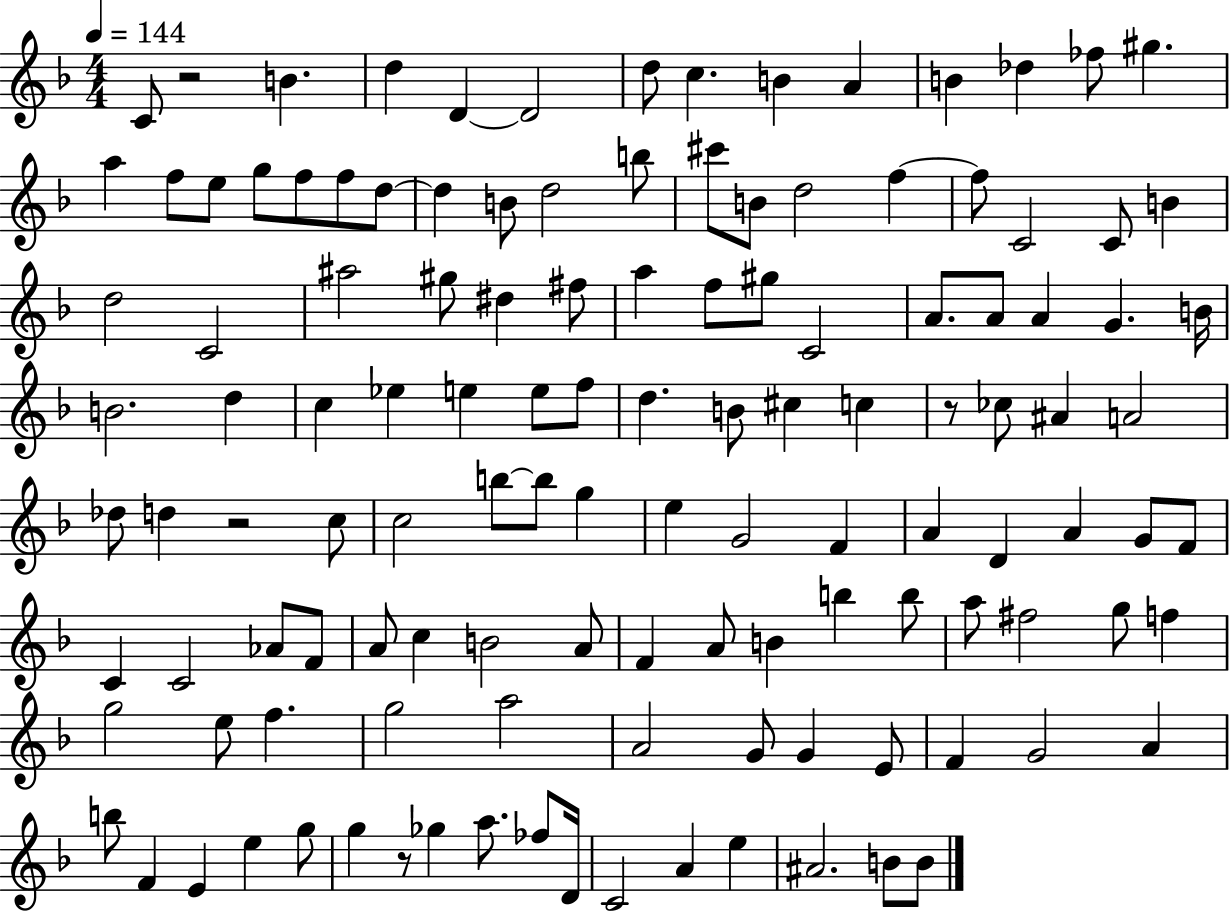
{
  \clef treble
  \numericTimeSignature
  \time 4/4
  \key f \major
  \tempo 4 = 144
  c'8 r2 b'4. | d''4 d'4~ d'2 | d''8 c''4. b'4 a'4 | b'4 des''4 fes''8 gis''4. | \break a''4 f''8 e''8 g''8 f''8 f''8 d''8~ | d''4 b'8 d''2 b''8 | cis'''8 b'8 d''2 f''4~ | f''8 c'2 c'8 b'4 | \break d''2 c'2 | ais''2 gis''8 dis''4 fis''8 | a''4 f''8 gis''8 c'2 | a'8. a'8 a'4 g'4. b'16 | \break b'2. d''4 | c''4 ees''4 e''4 e''8 f''8 | d''4. b'8 cis''4 c''4 | r8 ces''8 ais'4 a'2 | \break des''8 d''4 r2 c''8 | c''2 b''8~ b''8 g''4 | e''4 g'2 f'4 | a'4 d'4 a'4 g'8 f'8 | \break c'4 c'2 aes'8 f'8 | a'8 c''4 b'2 a'8 | f'4 a'8 b'4 b''4 b''8 | a''8 fis''2 g''8 f''4 | \break g''2 e''8 f''4. | g''2 a''2 | a'2 g'8 g'4 e'8 | f'4 g'2 a'4 | \break b''8 f'4 e'4 e''4 g''8 | g''4 r8 ges''4 a''8. fes''8 d'16 | c'2 a'4 e''4 | ais'2. b'8 b'8 | \break \bar "|."
}